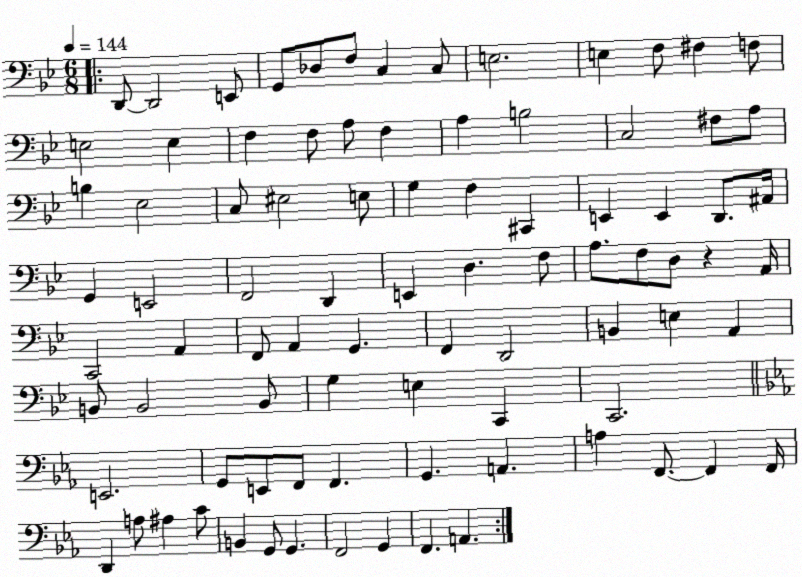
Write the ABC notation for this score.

X:1
T:
M:6/8
L:1/8
Q:1/4=144
K:Bb clef=bass
|: D,,- D,,4 =E,, | G,, _D, F, C,2 C, | =E,6 | =E,2 F, ^F,2 =F, |
=E,4 =E,2 | F,2 F, A, F,2 | A,2 =B,4 | C,4 ^F, A, |
=B,2 E,4 | C, ^E,4 =E, | G,2 F,2 ^C,,2 | =E,,2 =E,,2 D,,3/2 ^A,,/2 |
G,,2 =E,,4 | F,,4 D,,2 | =E,,2 D,3 F, | A,3/2 F, D, z2 A,,/2 |
C,,4 A,,2 | F,, A,,2 G,,3 | F,,2 D,,4 | =B,,2 =E,2 A,,2 |
=B,, =B,,4 =B,, | G,2 =E,2 C,,2 | C,,6 ||
K:Eb clef=bass
=E,,6 | G,, =E,, F,, F,,3 | G,,3 =A,,3 | =A,2 F,,3/2- F,,2 F,,/2 |
D,,2 =A, ^A,2 C | =B,,2 G,, G,,3 | F,,4 G,,2 | F,,3 =A,,3 :|